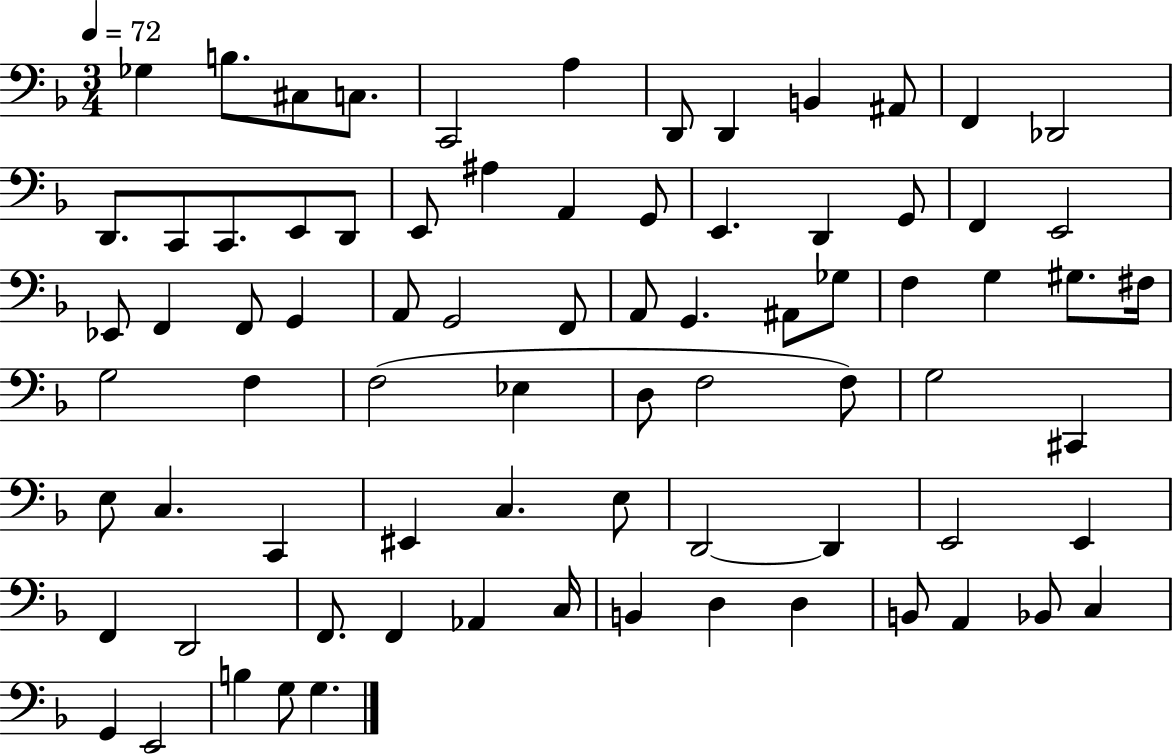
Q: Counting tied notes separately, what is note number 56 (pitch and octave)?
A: E3